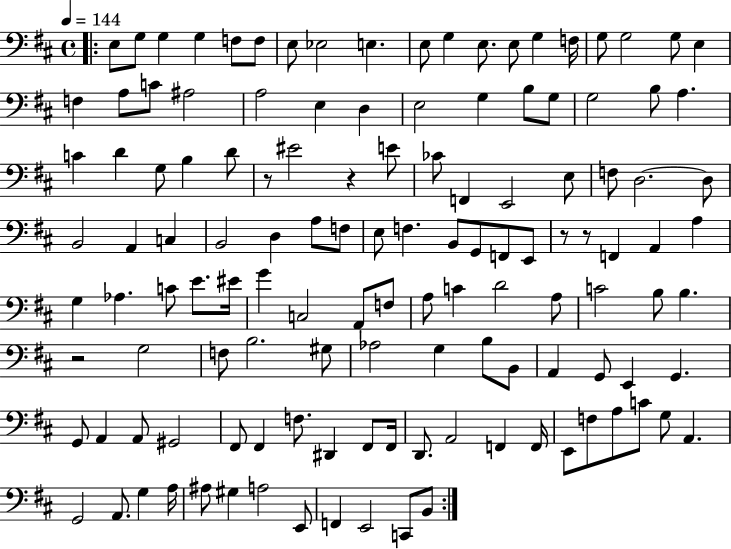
{
  \clef bass
  \time 4/4
  \defaultTimeSignature
  \key d \major
  \tempo 4 = 144
  \repeat volta 2 { \bar ".|:" e8 g8 g4 g4 f8 f8 | e8 ees2 e4. | e8 g4 e8. e8 g4 f16 | g8 g2 g8 e4 | \break f4 a8 c'8 ais2 | a2 e4 d4 | e2 g4 b8 g8 | g2 b8 a4. | \break c'4 d'4 g8 b4 d'8 | r8 eis'2 r4 e'8 | ces'8 f,4 e,2 e8 | f8 d2.~ d8 | \break b,2 a,4 c4 | b,2 d4 a8 f8 | e8 f4. b,8 g,8 f,8 e,8 | r8 r8 f,4 a,4 a4 | \break g4 aes4. c'8 e'8. eis'16 | g'4 c2 a,8 f8 | a8 c'4 d'2 a8 | c'2 b8 b4. | \break r2 g2 | f8 b2. gis8 | aes2 g4 b8 b,8 | a,4 g,8 e,4 g,4. | \break g,8 a,4 a,8 gis,2 | fis,8 fis,4 f8. dis,4 fis,8 fis,16 | d,8. a,2 f,4 f,16 | e,8 f8 a8 c'8 g8 a,4. | \break g,2 a,8. g4 a16 | ais8 gis4 a2 e,8 | f,4 e,2 c,8 b,8 | }
}